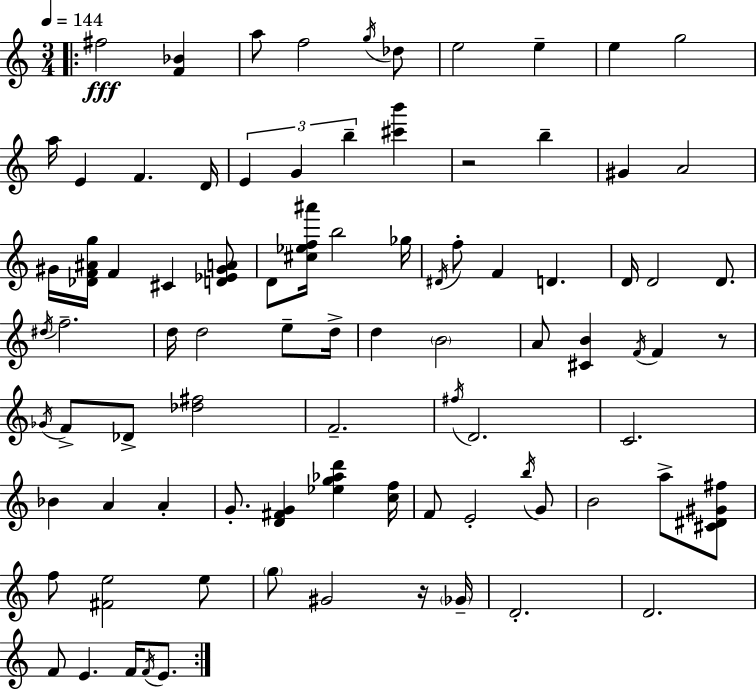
{
  \clef treble
  \numericTimeSignature
  \time 3/4
  \key c \major
  \tempo 4 = 144
  \repeat volta 2 { \bar ".|:" fis''2\fff <f' bes'>4 | a''8 f''2 \acciaccatura { g''16 } des''8 | e''2 e''4-- | e''4 g''2 | \break a''16 e'4 f'4. d'16 | \tuplet 3/2 { e'4 g'4 b''4-- } <cis''' b'''>4 | r2 b''4-- | gis'4 a'2 | \break gis'16 <des' f' ais' g''>16 f'4 cis'4 <d' ees' gis' a'>8 | d'8 <cis'' ees'' f'' ais'''>16 b''2 ges''16 | \acciaccatura { dis'16 } f''8-. f'4 d'4. | d'16 d'2 d'8. | \break \acciaccatura { dis''16 } f''2.-- | d''16 d''2 e''8-- d''16-> | d''4 \parenthesize b'2 | a'8 <cis' b'>4 \acciaccatura { f'16 } f'4 r8 | \break \acciaccatura { ges'16 } f'8-> des'8-> <des'' fis''>2 | f'2.-- | \acciaccatura { fis''16 } d'2. | c'2. | \break bes'4 a'4 a'4-. | g'8.-. <d' fis' g'>4 <ees'' g'' aes'' d'''>4 <c'' f''>16 | f'8 e'2-. \acciaccatura { b''16 } g'8 | b'2 a''8-> <cis' dis' gis' fis''>8 | \break f''8 <fis' e''>2 e''8 | \parenthesize g''8 gis'2 r16 \parenthesize ges'16-- | d'2.-. | d'2. | \break f'8 e'4. f'16 \acciaccatura { f'16 } e'8. | }
}